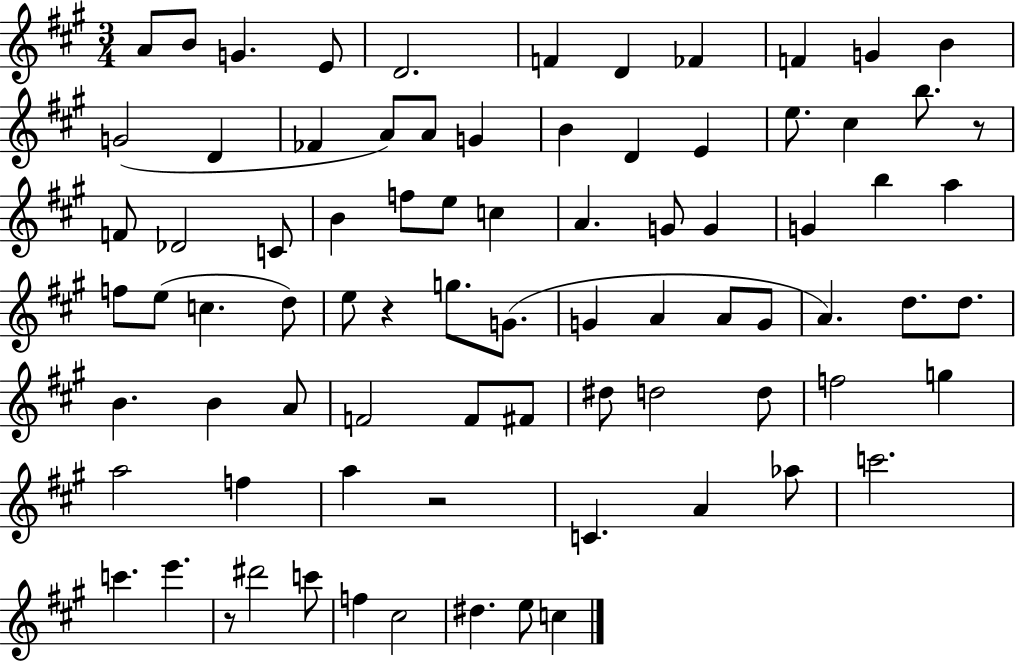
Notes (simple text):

A4/e B4/e G4/q. E4/e D4/h. F4/q D4/q Fb4/q F4/q G4/q B4/q G4/h D4/q Fb4/q A4/e A4/e G4/q B4/q D4/q E4/q E5/e. C#5/q B5/e. R/e F4/e Db4/h C4/e B4/q F5/e E5/e C5/q A4/q. G4/e G4/q G4/q B5/q A5/q F5/e E5/e C5/q. D5/e E5/e R/q G5/e. G4/e. G4/q A4/q A4/e G4/e A4/q. D5/e. D5/e. B4/q. B4/q A4/e F4/h F4/e F#4/e D#5/e D5/h D5/e F5/h G5/q A5/h F5/q A5/q R/h C4/q. A4/q Ab5/e C6/h. C6/q. E6/q. R/e D#6/h C6/e F5/q C#5/h D#5/q. E5/e C5/q